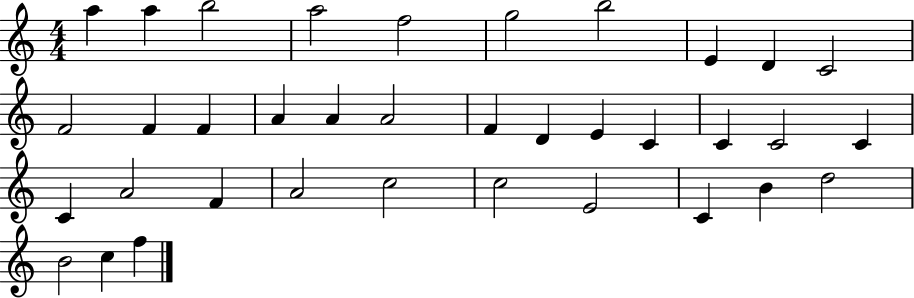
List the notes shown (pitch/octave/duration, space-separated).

A5/q A5/q B5/h A5/h F5/h G5/h B5/h E4/q D4/q C4/h F4/h F4/q F4/q A4/q A4/q A4/h F4/q D4/q E4/q C4/q C4/q C4/h C4/q C4/q A4/h F4/q A4/h C5/h C5/h E4/h C4/q B4/q D5/h B4/h C5/q F5/q